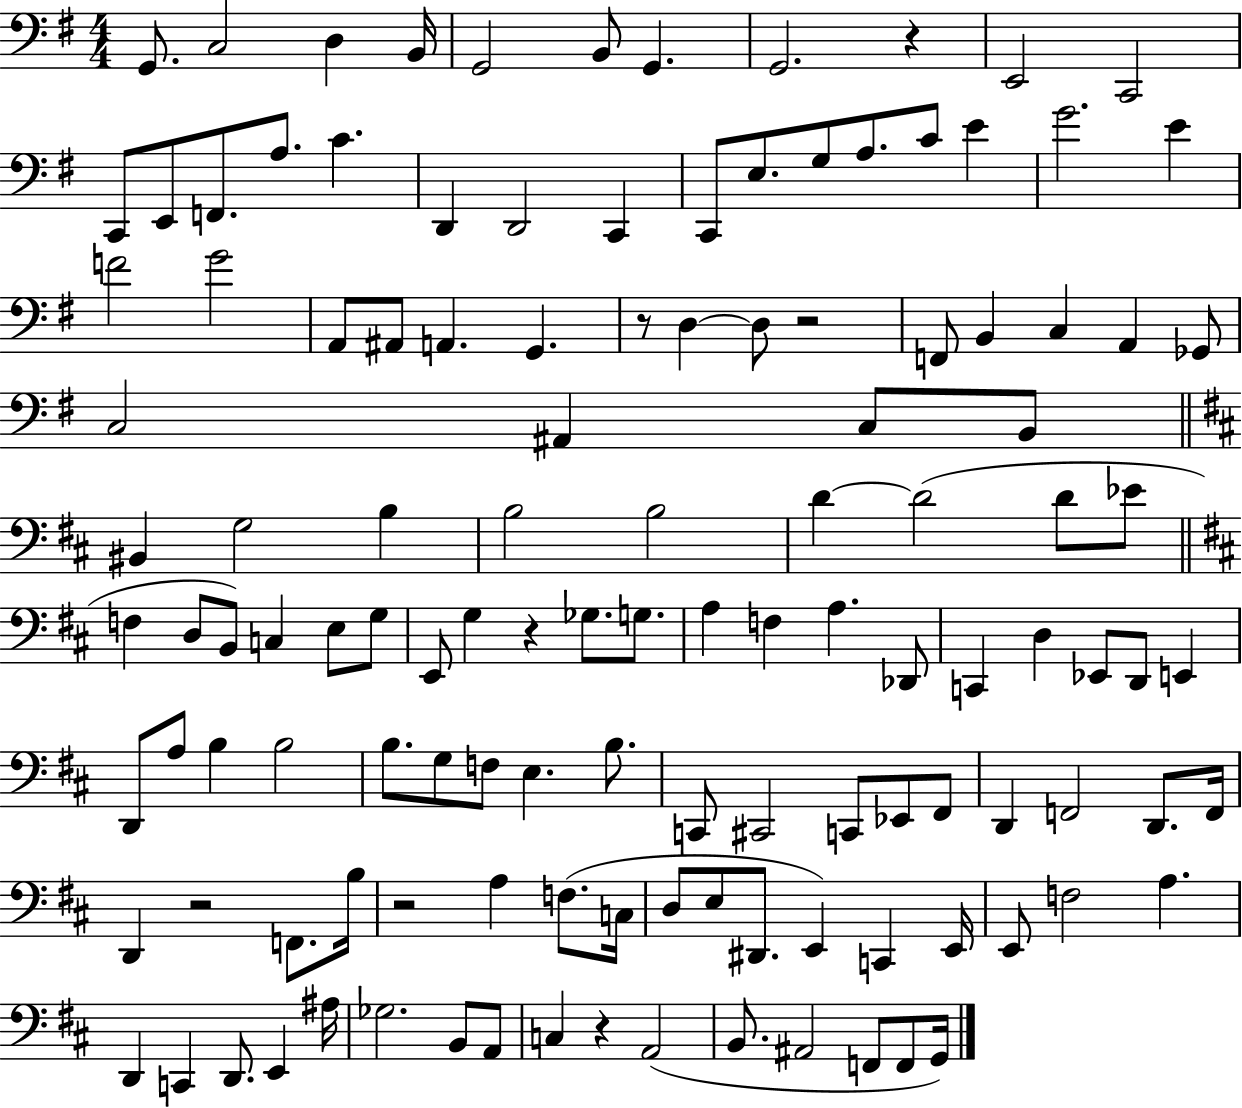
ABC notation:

X:1
T:
M:4/4
L:1/8
K:G clef=bass
G,,3/2 C,4 D,2 B,,/2 | G,,4 B,, G,,3 | G,,6 z2 | E,,4 C,,4 |
C,, E,, =F,,3/2 A,3/2 C3 | D,,2 D,,4 C,,2 | C,, E,3/2 G, A,3/2 C E2 | G6 E2 |
=F4 G4 | A,, ^A,, =A,,3 G,,3 | z D,2- D, z4 | =F,, B,,2 C,2 A,,2 _G,, |
C,4 ^A,,2 C, B,, ||
K:Bm clef=bass
^B,,2 G,4 =B,2 | B,4 B,4 | D2- (D4 D _E ||
K:Bm clef=bass
=F,2 D, B,,) =C,2 E, G, | E,, G,2 z2 _G,3/2 =G,3/2 | A,2 =F,2 A,3 _D,, | =C,,2 D,2 _E,, D,, =E,,2 |
D,, A, B,2 B,4 | B,3/2 G, =F, E,3 B,3/2 | =C,, ^C,,4 =C,, _E,, F,, | D,,2 =F,,4 D,,3/2 =F,,/2 |
D,,2 z4 =F,,3/2 B,/2 | z4 A,2 (=F,3/2 =C,/2 | D, E, ^D,,3/2 E,,2) =C,,2 E,,/2 | E,, =F,4 A,3 |
D,,2 =C,,2 D,,3/2 E,,2 ^A,/2 | _G,6 B,, A,, | =C,2 z2 (A,,4 | B,,3/2 ^A,,4 =F,, =F,, G,,/2) |]